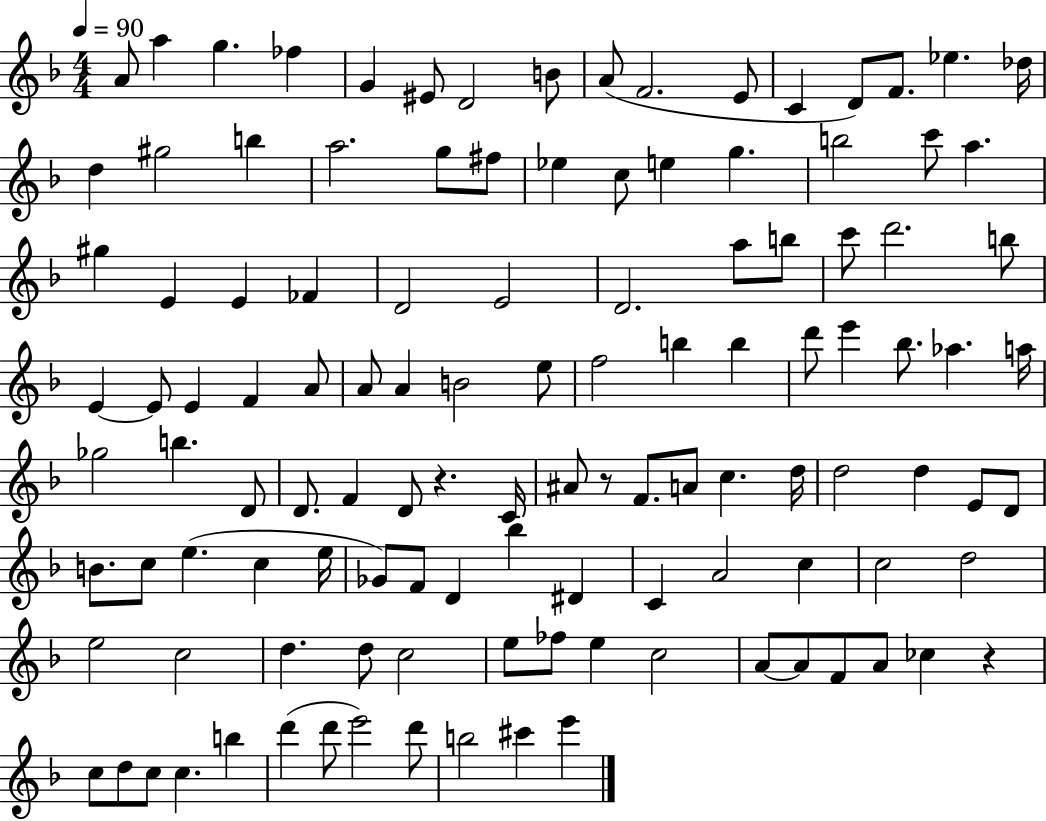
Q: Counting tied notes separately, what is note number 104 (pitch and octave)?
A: C5